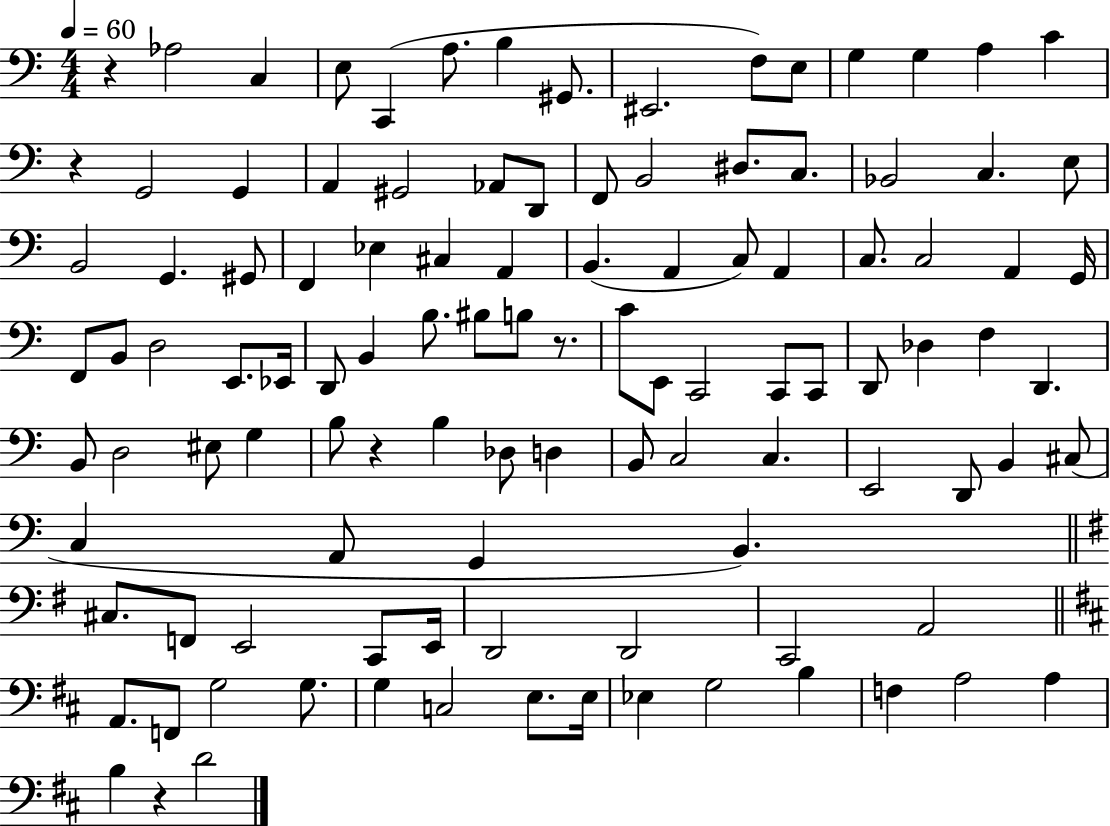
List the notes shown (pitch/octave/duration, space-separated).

R/q Ab3/h C3/q E3/e C2/q A3/e. B3/q G#2/e. E#2/h. F3/e E3/e G3/q G3/q A3/q C4/q R/q G2/h G2/q A2/q G#2/h Ab2/e D2/e F2/e B2/h D#3/e. C3/e. Bb2/h C3/q. E3/e B2/h G2/q. G#2/e F2/q Eb3/q C#3/q A2/q B2/q. A2/q C3/e A2/q C3/e. C3/h A2/q G2/s F2/e B2/e D3/h E2/e. Eb2/s D2/e B2/q B3/e. B#3/e B3/e R/e. C4/e E2/e C2/h C2/e C2/e D2/e Db3/q F3/q D2/q. B2/e D3/h E#3/e G3/q B3/e R/q B3/q Db3/e D3/q B2/e C3/h C3/q. E2/h D2/e B2/q C#3/e C3/q A2/e G2/q B2/q. C#3/e. F2/e E2/h C2/e E2/s D2/h D2/h C2/h A2/h A2/e. F2/e G3/h G3/e. G3/q C3/h E3/e. E3/s Eb3/q G3/h B3/q F3/q A3/h A3/q B3/q R/q D4/h